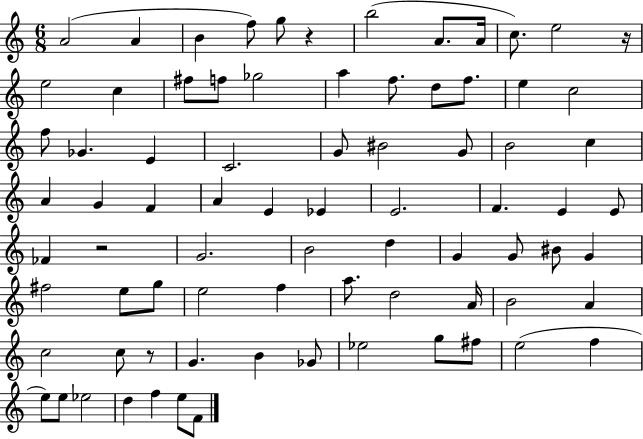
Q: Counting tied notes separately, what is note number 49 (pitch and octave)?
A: F#5